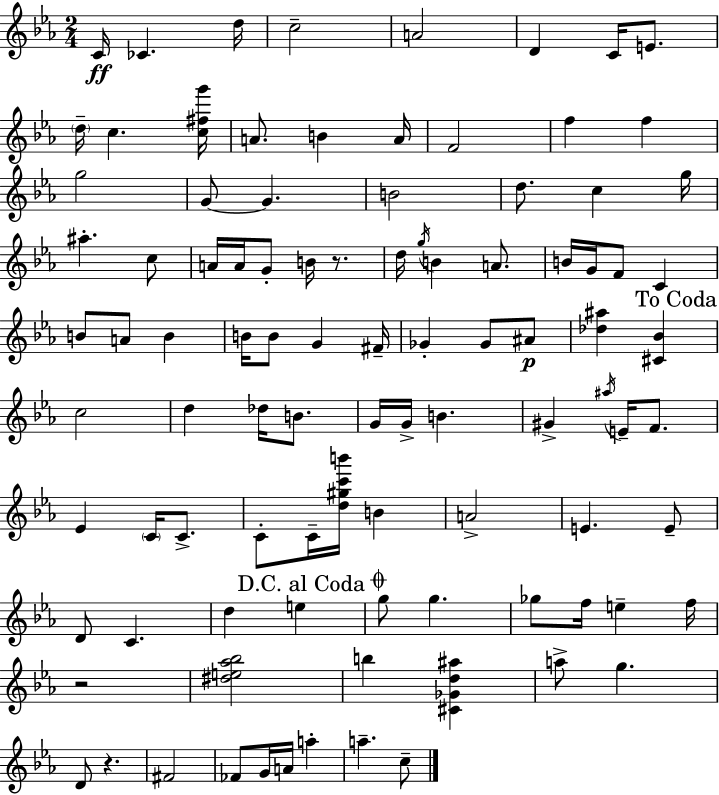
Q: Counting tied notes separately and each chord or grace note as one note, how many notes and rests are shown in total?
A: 97